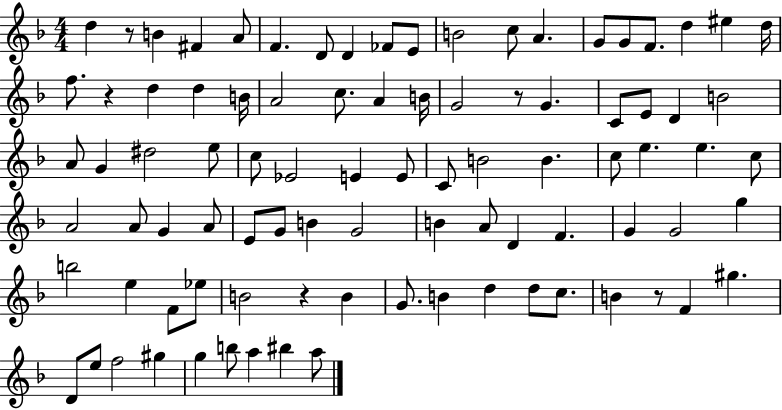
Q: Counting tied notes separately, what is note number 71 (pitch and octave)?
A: D5